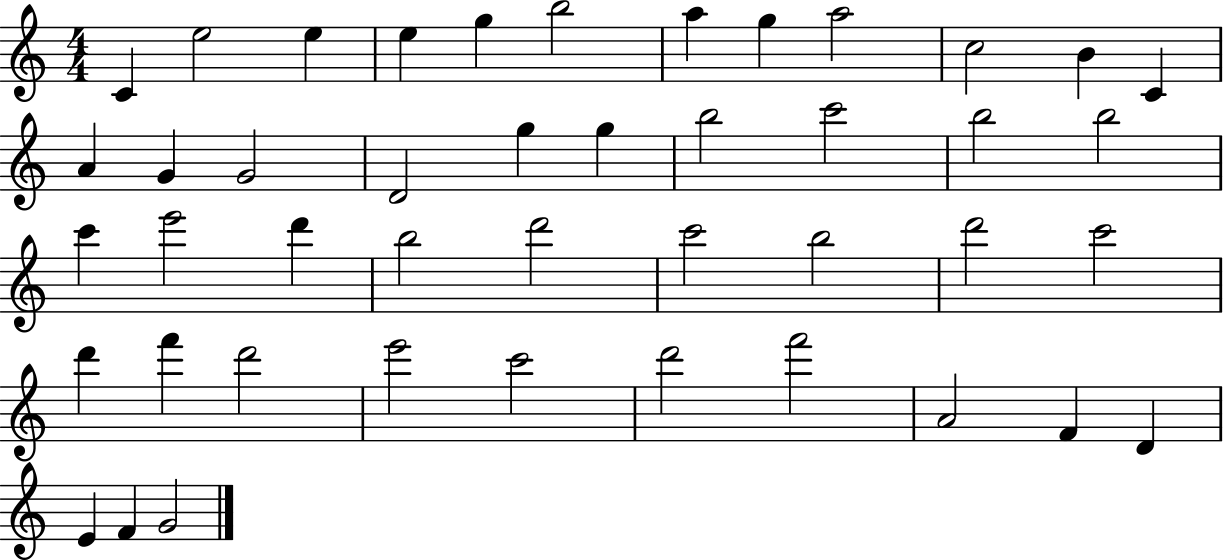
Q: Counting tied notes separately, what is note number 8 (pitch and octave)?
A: G5